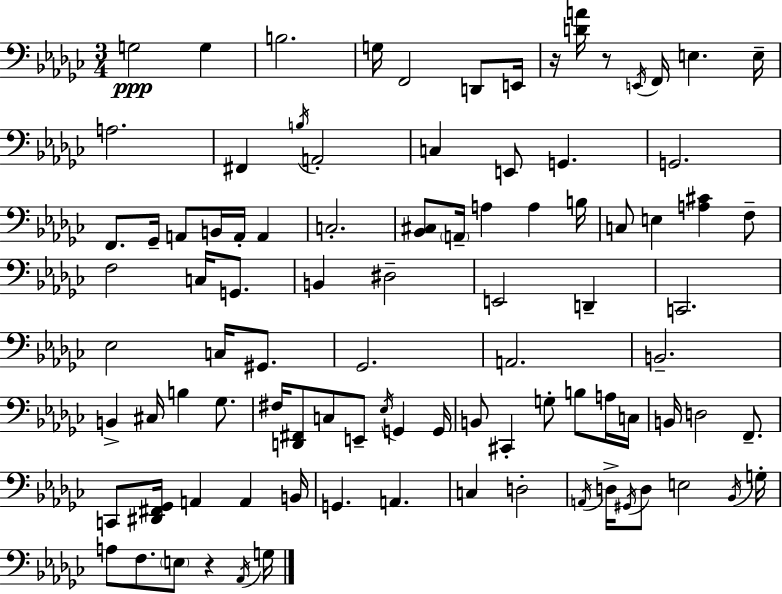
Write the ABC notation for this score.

X:1
T:
M:3/4
L:1/8
K:Ebm clef=bass
!ppp!=G,4 =G,2 | =B,6 | =G,/2 F,,4 =D,, =E,,/2 | z/2 [=D=A]/2 z {/=E,,/2} F,,/2 =E,3 !tenuto!=E,/2 |
=A,6 | ^F,,2 {/=B,/2} .=A,,4 | =C,2 =E,, =G,,3 | =G,,6 |
F,,3/2 !tenuto!G,,/2 =A,, =B,,/2 .=A,,/2 =A,,2 | .=C,6 | [B,,^C,] !tenuto!=A,,/2 =A,2 =A,2 =B,/2 | =C, =E,2 [=A,^C]2 !tenuto!F, |
F,4 =C,/2 =G,,3/2 | =B,,2 !tenuto!^D,4 | =E,,4 !tenuto!=D,,2 | =C,,6 |
E,4 =C,/2 ^G,,3/2 | G,,6 | =A,,6 | !tenuto!=B,,6 |
!accent!=B,,2 ^C,/2 =B,2 G,3/2 | ^F,/2 [=D,,^F,,] =C, !tenuto!=E,, {/_E,/2} =G,,2 =G,,/2 | =B,, .^C,,2 .=G, =B, =A,/2 =C,/2 | =B,,/2 =D,4 !tenuto!F,,3/2 |
=C,, [^D,,^F,,G,,]/2 =A,,2 =A,,2 =B,,/2 | =G,,3 =A,,3 | =C,2 .=D,4 | {/=A,,/2} !accent!=D,/2 {/^G,,/2} =D, =E,4 {/B,,/2} .=G,/2 |
=A, F,3/2 =E, z2 {/_A,,/2} =G,/2 |]